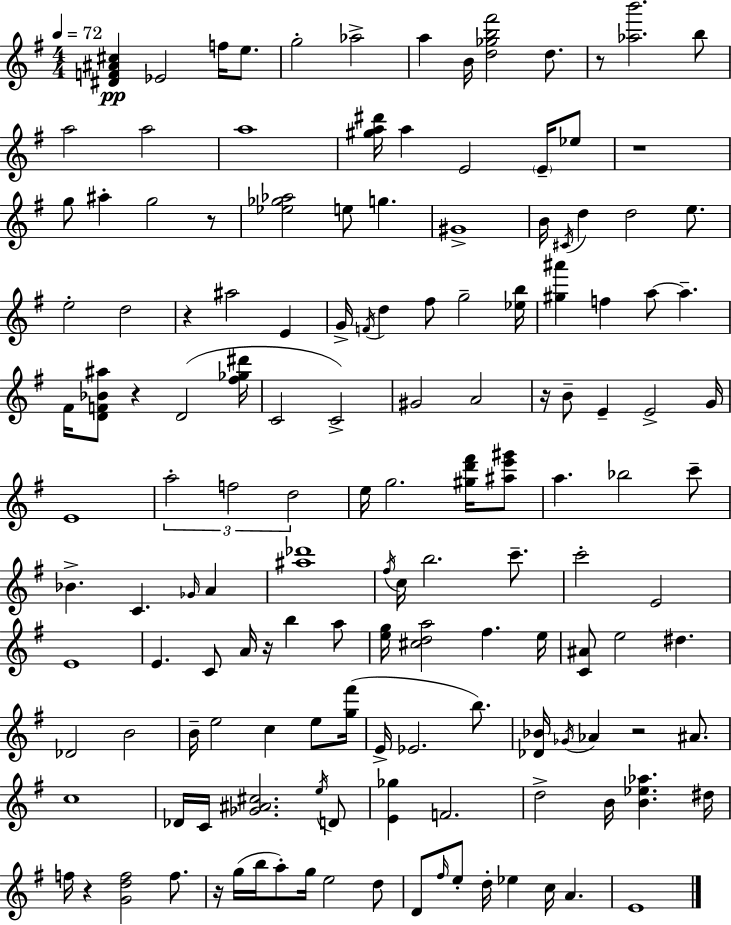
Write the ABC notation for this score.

X:1
T:
M:4/4
L:1/8
Q:1/4=72
K:Em
!pp![^D=F^A^c]2 _E4 =f/2 =e3/2 | .g4 !accent!_a4 | a2 B/2 [d_gbf']4 d3/2 | z [_ab']6 b |
a4 a4 | a8 | [^ga^d']/2 a2 E4 !tenuto!E/2 _e | z8 |
g .^a2 g4 z | [_e_g_a]4 =e =g3 | !accent!^G8 | B/2 {/^C/2} d2 d4 e3/2 |
.e4 d4 | z2 ^a4 E2 | !accent!G/2 {/=F/2} d2 ^f !tenuto!g4 [_eb]/2 | [^g^a']2 =f2 =a- !tenuto!=a3 |
F/2 [D=F_B^a] z2 (D4 [^f_g^d']/2 | C4 !accent!C4) | ^G4 A4 | z/2 !tenuto!B !tenuto!E2 !accent!E4 G/2 |
E8 | (3.a4 =f4 d4 | e/2 g6 [^gd'f']/2 [^ae'^g'] | a3 _b4 !tenuto!c' |
!accent!_B3 C3 {_G/2} A2 | [^a_d']8 | {/f/2} c/2 b6 !tenuto!c'3/2 | .c'4 E4 |
E8 | E3 C A/2 z/2 b2 a | [eg]/2 [^cda]4 f3 e/2 | [C^A] e4 ^d3 |
_D4 B4 | !tenuto!B/2 e4 c2 e ([gf']/2 | !accent!E/2 _E6 b3/2) | [_D_B]/2 {/_G/2} _A2 z4 ^A3/2 |
c8 | _D/2 C/2 [_G^A^c]6 {/e/2} =D | [E_g]2 =F6 | !accent!d4 B/2 [B_e_a]3 ^d/2 |
=f/2 z2 [Gd=f]4 =f3/2 | z/2 (g/2 b/2 .a) g/2 e4 d | D {f/2} .e .d/2 _e2 c/2 A3 | E8 |]